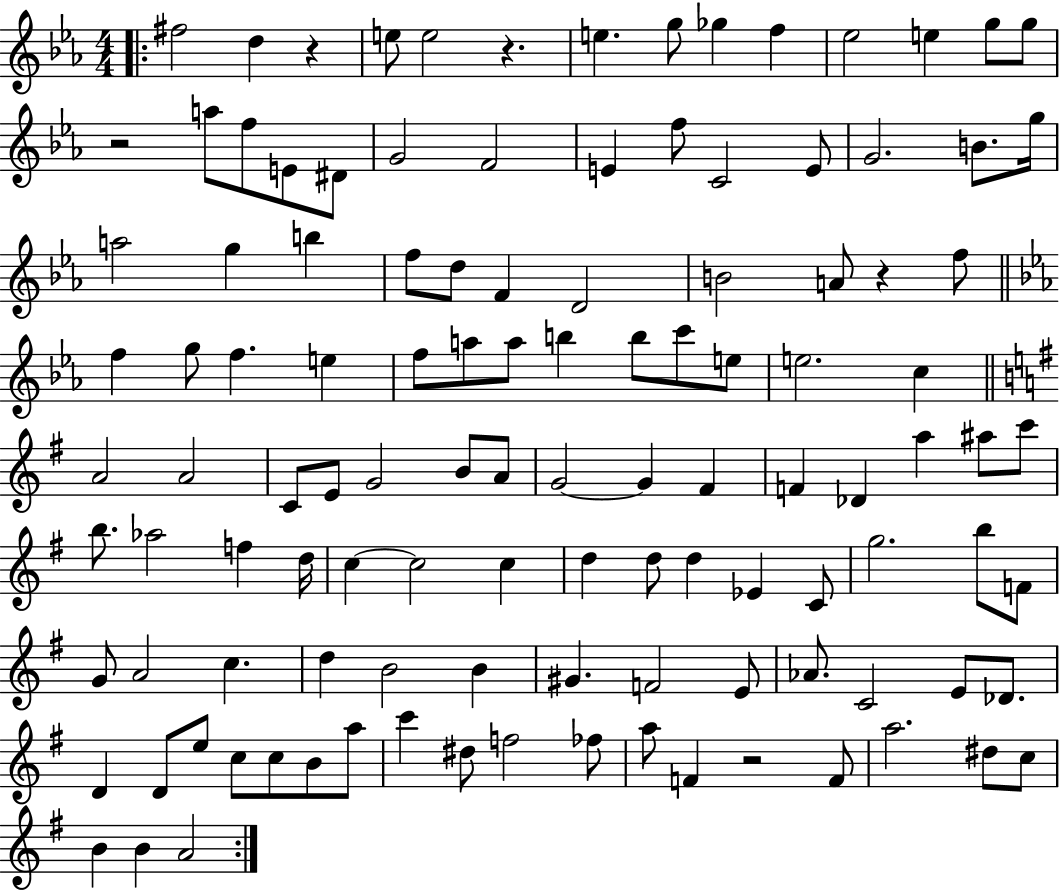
{
  \clef treble
  \numericTimeSignature
  \time 4/4
  \key ees \major
  \repeat volta 2 { \bar ".|:" fis''2 d''4 r4 | e''8 e''2 r4. | e''4. g''8 ges''4 f''4 | ees''2 e''4 g''8 g''8 | \break r2 a''8 f''8 e'8 dis'8 | g'2 f'2 | e'4 f''8 c'2 e'8 | g'2. b'8. g''16 | \break a''2 g''4 b''4 | f''8 d''8 f'4 d'2 | b'2 a'8 r4 f''8 | \bar "||" \break \key ees \major f''4 g''8 f''4. e''4 | f''8 a''8 a''8 b''4 b''8 c'''8 e''8 | e''2. c''4 | \bar "||" \break \key g \major a'2 a'2 | c'8 e'8 g'2 b'8 a'8 | g'2~ g'4 fis'4 | f'4 des'4 a''4 ais''8 c'''8 | \break b''8. aes''2 f''4 d''16 | c''4~ c''2 c''4 | d''4 d''8 d''4 ees'4 c'8 | g''2. b''8 f'8 | \break g'8 a'2 c''4. | d''4 b'2 b'4 | gis'4. f'2 e'8 | aes'8. c'2 e'8 des'8. | \break d'4 d'8 e''8 c''8 c''8 b'8 a''8 | c'''4 dis''8 f''2 fes''8 | a''8 f'4 r2 f'8 | a''2. dis''8 c''8 | \break b'4 b'4 a'2 | }
}